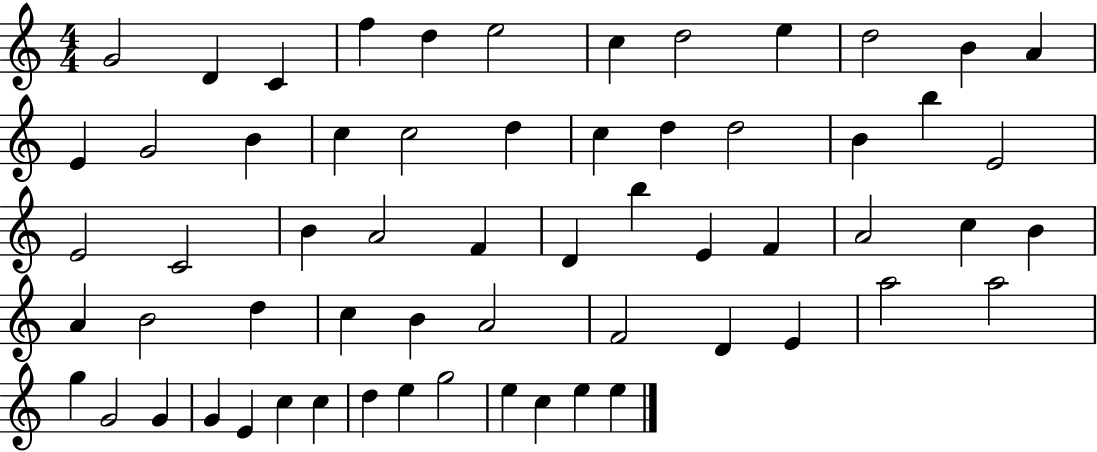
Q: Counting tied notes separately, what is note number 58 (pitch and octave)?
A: E5